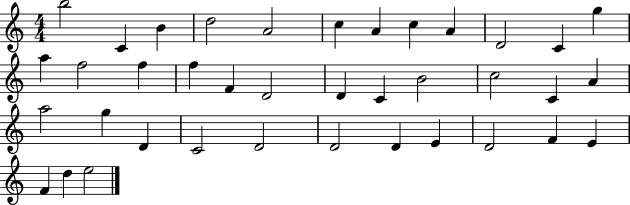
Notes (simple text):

B5/h C4/q B4/q D5/h A4/h C5/q A4/q C5/q A4/q D4/h C4/q G5/q A5/q F5/h F5/q F5/q F4/q D4/h D4/q C4/q B4/h C5/h C4/q A4/q A5/h G5/q D4/q C4/h D4/h D4/h D4/q E4/q D4/h F4/q E4/q F4/q D5/q E5/h